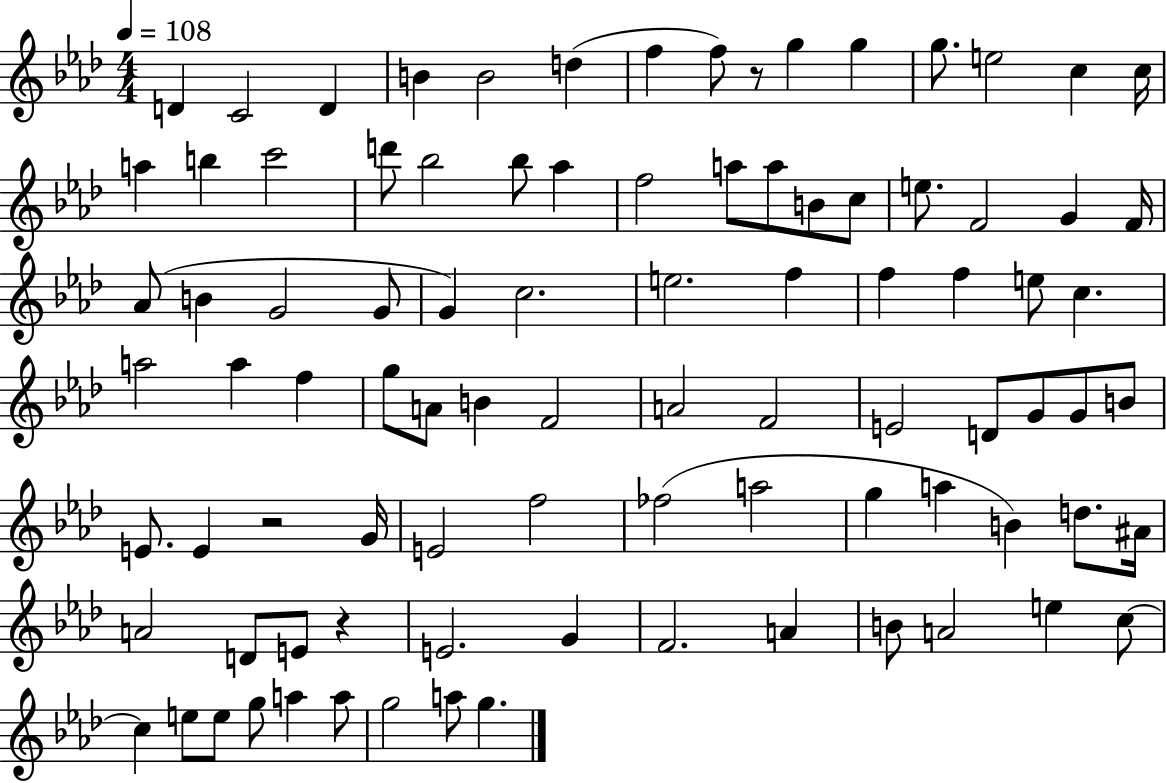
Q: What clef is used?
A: treble